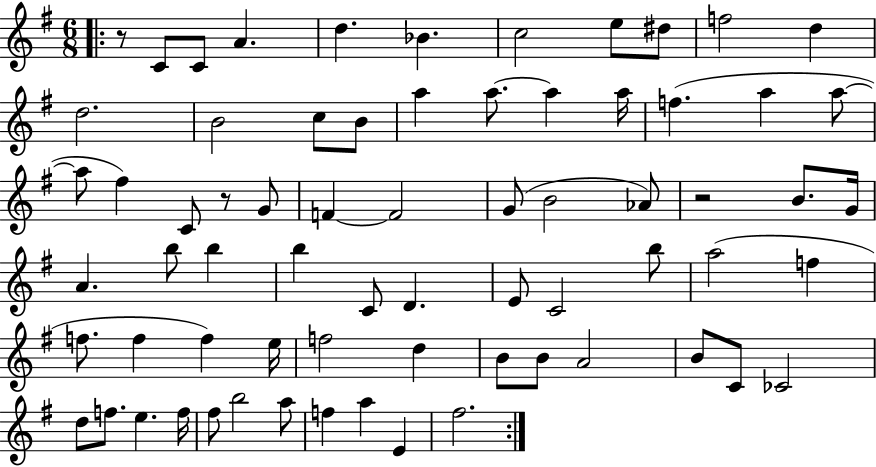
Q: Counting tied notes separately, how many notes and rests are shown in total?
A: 69